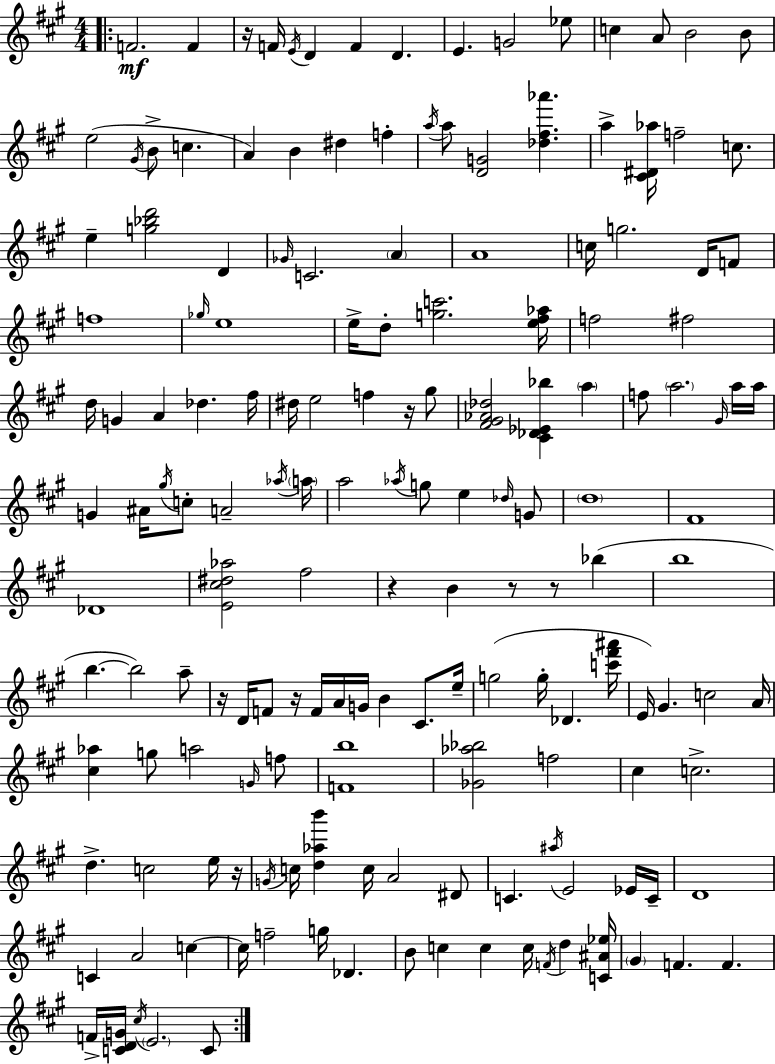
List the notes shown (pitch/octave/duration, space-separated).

F4/h. F4/q R/s F4/s {E4/s} D4/q F4/q D4/q. E4/q. G4/h Eb5/e C5/q A4/e B4/h B4/e E5/h {G#4/s} B4/e C5/q. A4/q B4/q D#5/q F5/q {A5/s} A5/e [D4,G4]/h [Db5,F#5,Ab6]/q. A5/q [C#4,D#4,Ab5]/s F5/h C5/e. E5/q [G5,Bb5,D6]/h D4/q {Gb4/s} C4/h. A4/q A4/w C5/s G5/h. D4/s F4/e F5/w {Gb5/s} E5/w E5/s D5/e [G5,C6]/h. [E5,F#5,Ab5]/s F5/h F#5/h D5/s G4/q A4/q Db5/q. F#5/s D#5/s E5/h F5/q R/s G#5/e [F#4,G#4,Ab4,Db5]/h [C#4,Db4,Eb4,Bb5]/q A5/q F5/e A5/h. {G#4/s} A5/s A5/s G4/q A#4/s {G#5/s} C5/e A4/h {Ab5/s} A5/s A5/h {Ab5/s} G5/e E5/q {Db5/s} G4/e D5/w F#4/w Db4/w [E4,C#5,D#5,Ab5]/h F#5/h R/q B4/q R/e R/e Bb5/q B5/w B5/q. B5/h A5/e R/s D4/s F4/e R/s F4/s A4/s G4/s B4/q C#4/e. E5/s G5/h G5/s Db4/q. [C6,F#6,A#6]/s E4/s G#4/q. C5/h A4/s [C#5,Ab5]/q G5/e A5/h {G4/s} F5/e [F4,B5]/w [Gb4,Ab5,Bb5]/h F5/h C#5/q C5/h. D5/q. C5/h E5/s R/s {G4/s} C5/s [D5,Ab5,B6]/q C5/s A4/h D#4/e C4/q. {A#5/s} E4/h Eb4/s C4/s D4/w C4/q A4/h C5/q C5/s F5/h G5/s Db4/q. B4/e C5/q C5/q C5/s {F4/s} D5/q [C4,A#4,Eb5]/s G#4/q F4/q. F4/q. F4/s [C4,D4,G4]/s {C#5/s} E4/h. C4/e